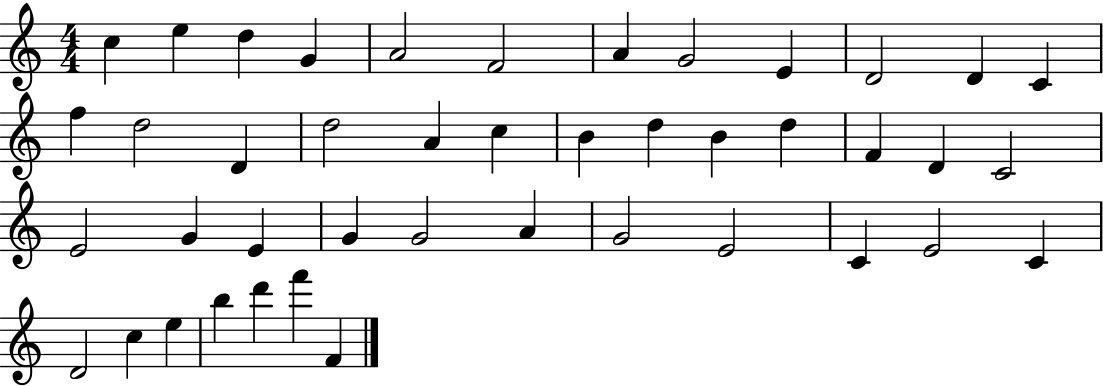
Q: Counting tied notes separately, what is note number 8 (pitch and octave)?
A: G4